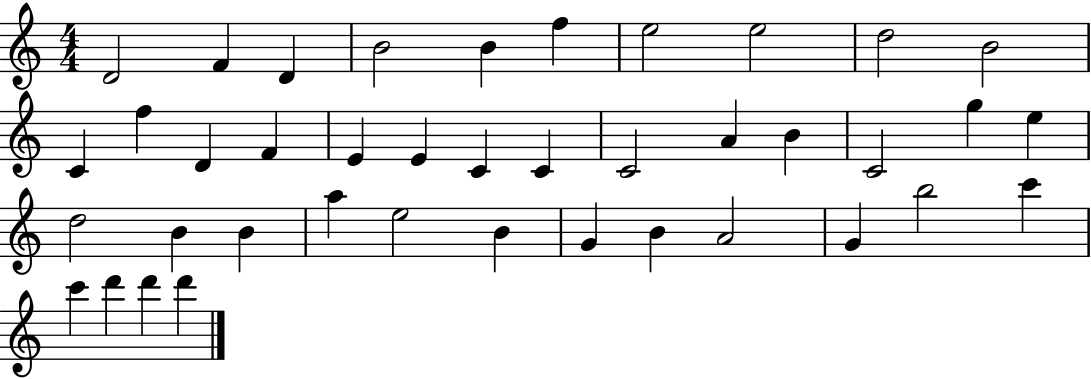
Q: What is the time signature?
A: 4/4